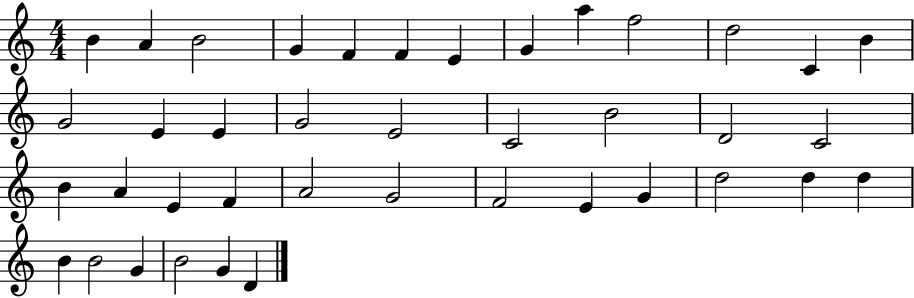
B4/q A4/q B4/h G4/q F4/q F4/q E4/q G4/q A5/q F5/h D5/h C4/q B4/q G4/h E4/q E4/q G4/h E4/h C4/h B4/h D4/h C4/h B4/q A4/q E4/q F4/q A4/h G4/h F4/h E4/q G4/q D5/h D5/q D5/q B4/q B4/h G4/q B4/h G4/q D4/q